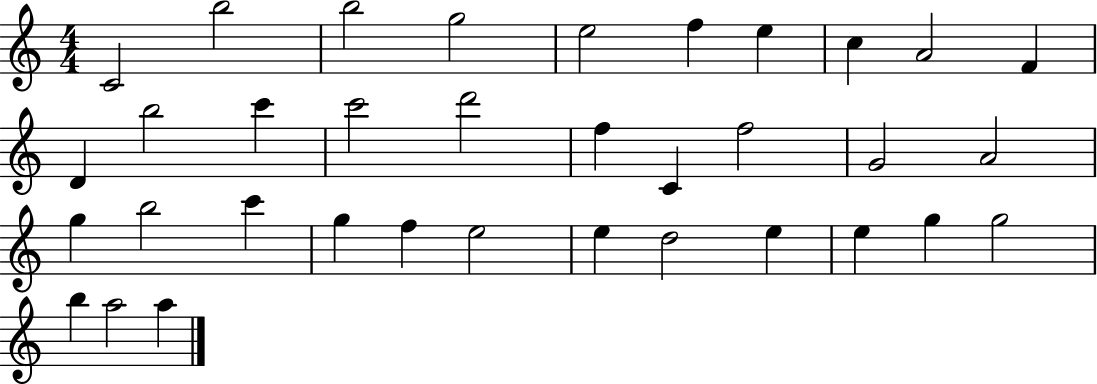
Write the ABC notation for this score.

X:1
T:
M:4/4
L:1/8
K:C
C4 b4 | b4 g4 | e4 f2 e2 | c2 A4 F2 |
D2 b4 c'2 | c'4 d'4 | f2 C2 f4 | G4 A4 |
g2 b4 c'2 | g2 f2 e4 | e2 d4 e2 | e2 g2 g4 |
b2 a4 a2 |]